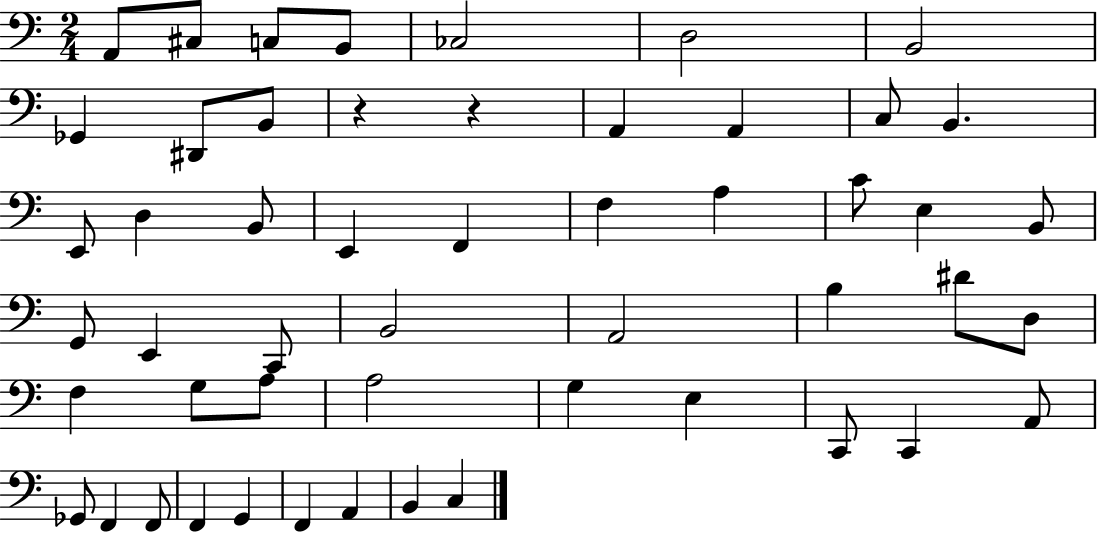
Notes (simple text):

A2/e C#3/e C3/e B2/e Cb3/h D3/h B2/h Gb2/q D#2/e B2/e R/q R/q A2/q A2/q C3/e B2/q. E2/e D3/q B2/e E2/q F2/q F3/q A3/q C4/e E3/q B2/e G2/e E2/q C2/e B2/h A2/h B3/q D#4/e D3/e F3/q G3/e A3/e A3/h G3/q E3/q C2/e C2/q A2/e Gb2/e F2/q F2/e F2/q G2/q F2/q A2/q B2/q C3/q